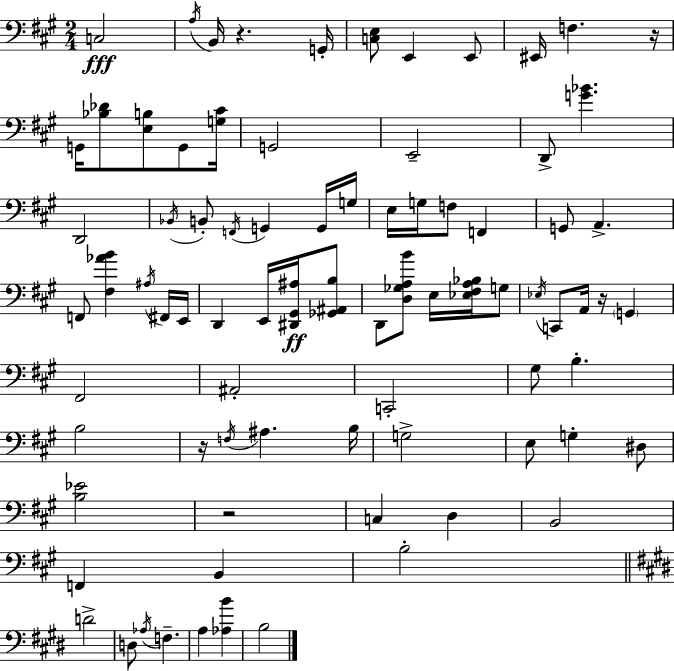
{
  \clef bass
  \numericTimeSignature
  \time 2/4
  \key a \major
  c2\fff | \acciaccatura { a16 } b,16 r4. g,16-. | <c e>8 e,4 e,8 | eis,16 f4. r16 | \break g,16 <bes des'>8 <e b>8 g,8 <g cis'>16 | g,2 | e,2-- | d,8-> <g' bes'>4. | \break d,2 | \acciaccatura { bes,16 } b,8-. \acciaccatura { f,16 } g,4 g,16 g16 | e16 g16 f8 f,4 | g,8 a,4.-> | \break f,8 <fis aes' b'>4 \acciaccatura { ais16 } fis,16 e,16 | d,4 e,16 <dis, gis, ais>16\ff <ges, ais, b>8 | d,8 <d ges a b'>8 e16 <ees fis a bes>16 g8 | \acciaccatura { ees16 } c,8 a,16 r16 \parenthesize g,4 | \break fis,2 | ais,2-. | c,2-. | gis8 b4.-. | \break b2 | r16 \acciaccatura { f16 } ais4. b16 | g2-> | e8 g4-. dis8 | \break <b ees'>2 | r2 | c4 d4 | b,2 | \break f,4 b,4 | b2-. | \bar "||" \break \key e \major d'2-> | d8 \acciaccatura { aes16 } f4.-- | a4 <aes b'>4 | b2 | \break \bar "|."
}